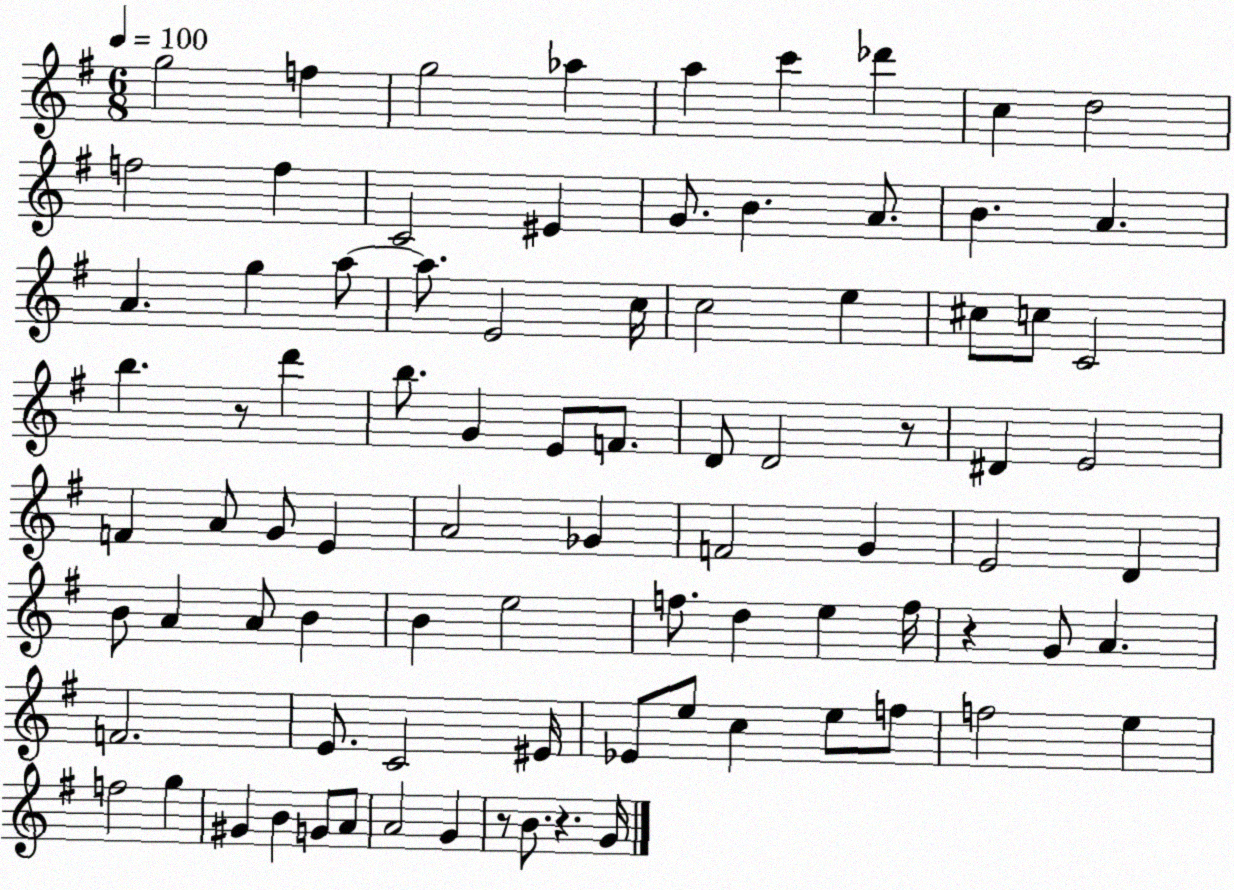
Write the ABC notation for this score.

X:1
T:
M:6/8
L:1/8
Q:1/4=100
K:G
g4 =f2 | g4 _a2 | a2 c'2 _d'2 | c2 d4 |
=f4 =f2 | C4 ^E2 | G3/2 B3 A3/2 | B3 A3 |
A3 g2 a- | a3/2 E4 c/2 | c4 e2 | ^c =c =C4 |
b3 z d'2 | b3/2 G2 E =F3/2 | D D4 z | ^D2 E4 |
=F2 A G E2 | A4 _G2 | =F4 G2 | E4 D2 |
B A2 A B2 | B2 e4 | =f3/2 d2 e2 =f/2 | z2 G A3 |
=F6 | E3/2 C4 ^E/2 | _E =e c2 =e =f | =f4 e2 |
=f4 g2 | ^G2 B2 =G A | A4 G2 | z B3/2 z3 G/2 |]